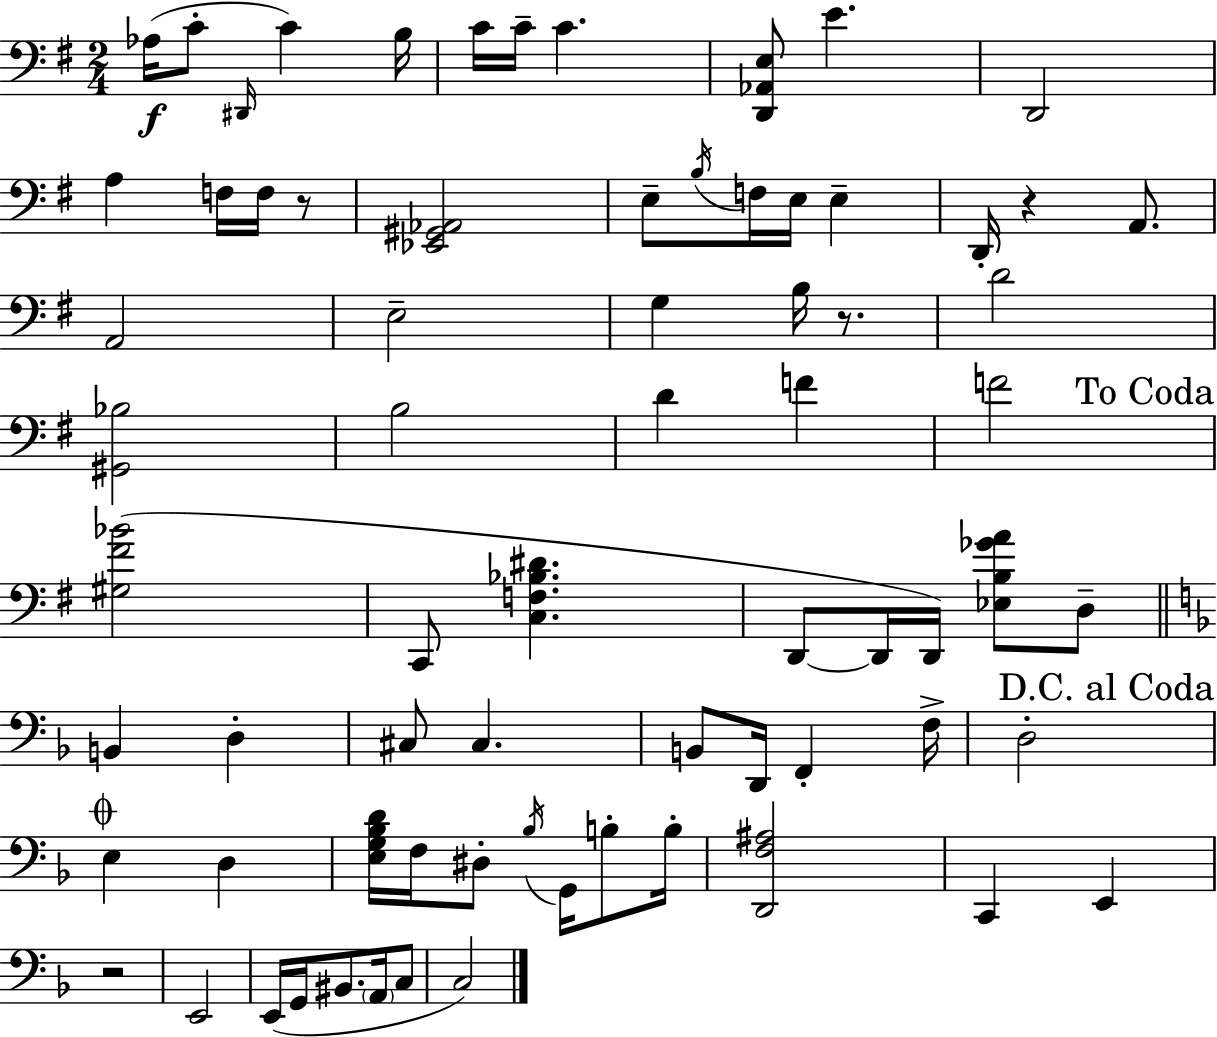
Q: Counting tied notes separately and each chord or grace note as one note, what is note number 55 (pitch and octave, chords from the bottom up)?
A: Bb3